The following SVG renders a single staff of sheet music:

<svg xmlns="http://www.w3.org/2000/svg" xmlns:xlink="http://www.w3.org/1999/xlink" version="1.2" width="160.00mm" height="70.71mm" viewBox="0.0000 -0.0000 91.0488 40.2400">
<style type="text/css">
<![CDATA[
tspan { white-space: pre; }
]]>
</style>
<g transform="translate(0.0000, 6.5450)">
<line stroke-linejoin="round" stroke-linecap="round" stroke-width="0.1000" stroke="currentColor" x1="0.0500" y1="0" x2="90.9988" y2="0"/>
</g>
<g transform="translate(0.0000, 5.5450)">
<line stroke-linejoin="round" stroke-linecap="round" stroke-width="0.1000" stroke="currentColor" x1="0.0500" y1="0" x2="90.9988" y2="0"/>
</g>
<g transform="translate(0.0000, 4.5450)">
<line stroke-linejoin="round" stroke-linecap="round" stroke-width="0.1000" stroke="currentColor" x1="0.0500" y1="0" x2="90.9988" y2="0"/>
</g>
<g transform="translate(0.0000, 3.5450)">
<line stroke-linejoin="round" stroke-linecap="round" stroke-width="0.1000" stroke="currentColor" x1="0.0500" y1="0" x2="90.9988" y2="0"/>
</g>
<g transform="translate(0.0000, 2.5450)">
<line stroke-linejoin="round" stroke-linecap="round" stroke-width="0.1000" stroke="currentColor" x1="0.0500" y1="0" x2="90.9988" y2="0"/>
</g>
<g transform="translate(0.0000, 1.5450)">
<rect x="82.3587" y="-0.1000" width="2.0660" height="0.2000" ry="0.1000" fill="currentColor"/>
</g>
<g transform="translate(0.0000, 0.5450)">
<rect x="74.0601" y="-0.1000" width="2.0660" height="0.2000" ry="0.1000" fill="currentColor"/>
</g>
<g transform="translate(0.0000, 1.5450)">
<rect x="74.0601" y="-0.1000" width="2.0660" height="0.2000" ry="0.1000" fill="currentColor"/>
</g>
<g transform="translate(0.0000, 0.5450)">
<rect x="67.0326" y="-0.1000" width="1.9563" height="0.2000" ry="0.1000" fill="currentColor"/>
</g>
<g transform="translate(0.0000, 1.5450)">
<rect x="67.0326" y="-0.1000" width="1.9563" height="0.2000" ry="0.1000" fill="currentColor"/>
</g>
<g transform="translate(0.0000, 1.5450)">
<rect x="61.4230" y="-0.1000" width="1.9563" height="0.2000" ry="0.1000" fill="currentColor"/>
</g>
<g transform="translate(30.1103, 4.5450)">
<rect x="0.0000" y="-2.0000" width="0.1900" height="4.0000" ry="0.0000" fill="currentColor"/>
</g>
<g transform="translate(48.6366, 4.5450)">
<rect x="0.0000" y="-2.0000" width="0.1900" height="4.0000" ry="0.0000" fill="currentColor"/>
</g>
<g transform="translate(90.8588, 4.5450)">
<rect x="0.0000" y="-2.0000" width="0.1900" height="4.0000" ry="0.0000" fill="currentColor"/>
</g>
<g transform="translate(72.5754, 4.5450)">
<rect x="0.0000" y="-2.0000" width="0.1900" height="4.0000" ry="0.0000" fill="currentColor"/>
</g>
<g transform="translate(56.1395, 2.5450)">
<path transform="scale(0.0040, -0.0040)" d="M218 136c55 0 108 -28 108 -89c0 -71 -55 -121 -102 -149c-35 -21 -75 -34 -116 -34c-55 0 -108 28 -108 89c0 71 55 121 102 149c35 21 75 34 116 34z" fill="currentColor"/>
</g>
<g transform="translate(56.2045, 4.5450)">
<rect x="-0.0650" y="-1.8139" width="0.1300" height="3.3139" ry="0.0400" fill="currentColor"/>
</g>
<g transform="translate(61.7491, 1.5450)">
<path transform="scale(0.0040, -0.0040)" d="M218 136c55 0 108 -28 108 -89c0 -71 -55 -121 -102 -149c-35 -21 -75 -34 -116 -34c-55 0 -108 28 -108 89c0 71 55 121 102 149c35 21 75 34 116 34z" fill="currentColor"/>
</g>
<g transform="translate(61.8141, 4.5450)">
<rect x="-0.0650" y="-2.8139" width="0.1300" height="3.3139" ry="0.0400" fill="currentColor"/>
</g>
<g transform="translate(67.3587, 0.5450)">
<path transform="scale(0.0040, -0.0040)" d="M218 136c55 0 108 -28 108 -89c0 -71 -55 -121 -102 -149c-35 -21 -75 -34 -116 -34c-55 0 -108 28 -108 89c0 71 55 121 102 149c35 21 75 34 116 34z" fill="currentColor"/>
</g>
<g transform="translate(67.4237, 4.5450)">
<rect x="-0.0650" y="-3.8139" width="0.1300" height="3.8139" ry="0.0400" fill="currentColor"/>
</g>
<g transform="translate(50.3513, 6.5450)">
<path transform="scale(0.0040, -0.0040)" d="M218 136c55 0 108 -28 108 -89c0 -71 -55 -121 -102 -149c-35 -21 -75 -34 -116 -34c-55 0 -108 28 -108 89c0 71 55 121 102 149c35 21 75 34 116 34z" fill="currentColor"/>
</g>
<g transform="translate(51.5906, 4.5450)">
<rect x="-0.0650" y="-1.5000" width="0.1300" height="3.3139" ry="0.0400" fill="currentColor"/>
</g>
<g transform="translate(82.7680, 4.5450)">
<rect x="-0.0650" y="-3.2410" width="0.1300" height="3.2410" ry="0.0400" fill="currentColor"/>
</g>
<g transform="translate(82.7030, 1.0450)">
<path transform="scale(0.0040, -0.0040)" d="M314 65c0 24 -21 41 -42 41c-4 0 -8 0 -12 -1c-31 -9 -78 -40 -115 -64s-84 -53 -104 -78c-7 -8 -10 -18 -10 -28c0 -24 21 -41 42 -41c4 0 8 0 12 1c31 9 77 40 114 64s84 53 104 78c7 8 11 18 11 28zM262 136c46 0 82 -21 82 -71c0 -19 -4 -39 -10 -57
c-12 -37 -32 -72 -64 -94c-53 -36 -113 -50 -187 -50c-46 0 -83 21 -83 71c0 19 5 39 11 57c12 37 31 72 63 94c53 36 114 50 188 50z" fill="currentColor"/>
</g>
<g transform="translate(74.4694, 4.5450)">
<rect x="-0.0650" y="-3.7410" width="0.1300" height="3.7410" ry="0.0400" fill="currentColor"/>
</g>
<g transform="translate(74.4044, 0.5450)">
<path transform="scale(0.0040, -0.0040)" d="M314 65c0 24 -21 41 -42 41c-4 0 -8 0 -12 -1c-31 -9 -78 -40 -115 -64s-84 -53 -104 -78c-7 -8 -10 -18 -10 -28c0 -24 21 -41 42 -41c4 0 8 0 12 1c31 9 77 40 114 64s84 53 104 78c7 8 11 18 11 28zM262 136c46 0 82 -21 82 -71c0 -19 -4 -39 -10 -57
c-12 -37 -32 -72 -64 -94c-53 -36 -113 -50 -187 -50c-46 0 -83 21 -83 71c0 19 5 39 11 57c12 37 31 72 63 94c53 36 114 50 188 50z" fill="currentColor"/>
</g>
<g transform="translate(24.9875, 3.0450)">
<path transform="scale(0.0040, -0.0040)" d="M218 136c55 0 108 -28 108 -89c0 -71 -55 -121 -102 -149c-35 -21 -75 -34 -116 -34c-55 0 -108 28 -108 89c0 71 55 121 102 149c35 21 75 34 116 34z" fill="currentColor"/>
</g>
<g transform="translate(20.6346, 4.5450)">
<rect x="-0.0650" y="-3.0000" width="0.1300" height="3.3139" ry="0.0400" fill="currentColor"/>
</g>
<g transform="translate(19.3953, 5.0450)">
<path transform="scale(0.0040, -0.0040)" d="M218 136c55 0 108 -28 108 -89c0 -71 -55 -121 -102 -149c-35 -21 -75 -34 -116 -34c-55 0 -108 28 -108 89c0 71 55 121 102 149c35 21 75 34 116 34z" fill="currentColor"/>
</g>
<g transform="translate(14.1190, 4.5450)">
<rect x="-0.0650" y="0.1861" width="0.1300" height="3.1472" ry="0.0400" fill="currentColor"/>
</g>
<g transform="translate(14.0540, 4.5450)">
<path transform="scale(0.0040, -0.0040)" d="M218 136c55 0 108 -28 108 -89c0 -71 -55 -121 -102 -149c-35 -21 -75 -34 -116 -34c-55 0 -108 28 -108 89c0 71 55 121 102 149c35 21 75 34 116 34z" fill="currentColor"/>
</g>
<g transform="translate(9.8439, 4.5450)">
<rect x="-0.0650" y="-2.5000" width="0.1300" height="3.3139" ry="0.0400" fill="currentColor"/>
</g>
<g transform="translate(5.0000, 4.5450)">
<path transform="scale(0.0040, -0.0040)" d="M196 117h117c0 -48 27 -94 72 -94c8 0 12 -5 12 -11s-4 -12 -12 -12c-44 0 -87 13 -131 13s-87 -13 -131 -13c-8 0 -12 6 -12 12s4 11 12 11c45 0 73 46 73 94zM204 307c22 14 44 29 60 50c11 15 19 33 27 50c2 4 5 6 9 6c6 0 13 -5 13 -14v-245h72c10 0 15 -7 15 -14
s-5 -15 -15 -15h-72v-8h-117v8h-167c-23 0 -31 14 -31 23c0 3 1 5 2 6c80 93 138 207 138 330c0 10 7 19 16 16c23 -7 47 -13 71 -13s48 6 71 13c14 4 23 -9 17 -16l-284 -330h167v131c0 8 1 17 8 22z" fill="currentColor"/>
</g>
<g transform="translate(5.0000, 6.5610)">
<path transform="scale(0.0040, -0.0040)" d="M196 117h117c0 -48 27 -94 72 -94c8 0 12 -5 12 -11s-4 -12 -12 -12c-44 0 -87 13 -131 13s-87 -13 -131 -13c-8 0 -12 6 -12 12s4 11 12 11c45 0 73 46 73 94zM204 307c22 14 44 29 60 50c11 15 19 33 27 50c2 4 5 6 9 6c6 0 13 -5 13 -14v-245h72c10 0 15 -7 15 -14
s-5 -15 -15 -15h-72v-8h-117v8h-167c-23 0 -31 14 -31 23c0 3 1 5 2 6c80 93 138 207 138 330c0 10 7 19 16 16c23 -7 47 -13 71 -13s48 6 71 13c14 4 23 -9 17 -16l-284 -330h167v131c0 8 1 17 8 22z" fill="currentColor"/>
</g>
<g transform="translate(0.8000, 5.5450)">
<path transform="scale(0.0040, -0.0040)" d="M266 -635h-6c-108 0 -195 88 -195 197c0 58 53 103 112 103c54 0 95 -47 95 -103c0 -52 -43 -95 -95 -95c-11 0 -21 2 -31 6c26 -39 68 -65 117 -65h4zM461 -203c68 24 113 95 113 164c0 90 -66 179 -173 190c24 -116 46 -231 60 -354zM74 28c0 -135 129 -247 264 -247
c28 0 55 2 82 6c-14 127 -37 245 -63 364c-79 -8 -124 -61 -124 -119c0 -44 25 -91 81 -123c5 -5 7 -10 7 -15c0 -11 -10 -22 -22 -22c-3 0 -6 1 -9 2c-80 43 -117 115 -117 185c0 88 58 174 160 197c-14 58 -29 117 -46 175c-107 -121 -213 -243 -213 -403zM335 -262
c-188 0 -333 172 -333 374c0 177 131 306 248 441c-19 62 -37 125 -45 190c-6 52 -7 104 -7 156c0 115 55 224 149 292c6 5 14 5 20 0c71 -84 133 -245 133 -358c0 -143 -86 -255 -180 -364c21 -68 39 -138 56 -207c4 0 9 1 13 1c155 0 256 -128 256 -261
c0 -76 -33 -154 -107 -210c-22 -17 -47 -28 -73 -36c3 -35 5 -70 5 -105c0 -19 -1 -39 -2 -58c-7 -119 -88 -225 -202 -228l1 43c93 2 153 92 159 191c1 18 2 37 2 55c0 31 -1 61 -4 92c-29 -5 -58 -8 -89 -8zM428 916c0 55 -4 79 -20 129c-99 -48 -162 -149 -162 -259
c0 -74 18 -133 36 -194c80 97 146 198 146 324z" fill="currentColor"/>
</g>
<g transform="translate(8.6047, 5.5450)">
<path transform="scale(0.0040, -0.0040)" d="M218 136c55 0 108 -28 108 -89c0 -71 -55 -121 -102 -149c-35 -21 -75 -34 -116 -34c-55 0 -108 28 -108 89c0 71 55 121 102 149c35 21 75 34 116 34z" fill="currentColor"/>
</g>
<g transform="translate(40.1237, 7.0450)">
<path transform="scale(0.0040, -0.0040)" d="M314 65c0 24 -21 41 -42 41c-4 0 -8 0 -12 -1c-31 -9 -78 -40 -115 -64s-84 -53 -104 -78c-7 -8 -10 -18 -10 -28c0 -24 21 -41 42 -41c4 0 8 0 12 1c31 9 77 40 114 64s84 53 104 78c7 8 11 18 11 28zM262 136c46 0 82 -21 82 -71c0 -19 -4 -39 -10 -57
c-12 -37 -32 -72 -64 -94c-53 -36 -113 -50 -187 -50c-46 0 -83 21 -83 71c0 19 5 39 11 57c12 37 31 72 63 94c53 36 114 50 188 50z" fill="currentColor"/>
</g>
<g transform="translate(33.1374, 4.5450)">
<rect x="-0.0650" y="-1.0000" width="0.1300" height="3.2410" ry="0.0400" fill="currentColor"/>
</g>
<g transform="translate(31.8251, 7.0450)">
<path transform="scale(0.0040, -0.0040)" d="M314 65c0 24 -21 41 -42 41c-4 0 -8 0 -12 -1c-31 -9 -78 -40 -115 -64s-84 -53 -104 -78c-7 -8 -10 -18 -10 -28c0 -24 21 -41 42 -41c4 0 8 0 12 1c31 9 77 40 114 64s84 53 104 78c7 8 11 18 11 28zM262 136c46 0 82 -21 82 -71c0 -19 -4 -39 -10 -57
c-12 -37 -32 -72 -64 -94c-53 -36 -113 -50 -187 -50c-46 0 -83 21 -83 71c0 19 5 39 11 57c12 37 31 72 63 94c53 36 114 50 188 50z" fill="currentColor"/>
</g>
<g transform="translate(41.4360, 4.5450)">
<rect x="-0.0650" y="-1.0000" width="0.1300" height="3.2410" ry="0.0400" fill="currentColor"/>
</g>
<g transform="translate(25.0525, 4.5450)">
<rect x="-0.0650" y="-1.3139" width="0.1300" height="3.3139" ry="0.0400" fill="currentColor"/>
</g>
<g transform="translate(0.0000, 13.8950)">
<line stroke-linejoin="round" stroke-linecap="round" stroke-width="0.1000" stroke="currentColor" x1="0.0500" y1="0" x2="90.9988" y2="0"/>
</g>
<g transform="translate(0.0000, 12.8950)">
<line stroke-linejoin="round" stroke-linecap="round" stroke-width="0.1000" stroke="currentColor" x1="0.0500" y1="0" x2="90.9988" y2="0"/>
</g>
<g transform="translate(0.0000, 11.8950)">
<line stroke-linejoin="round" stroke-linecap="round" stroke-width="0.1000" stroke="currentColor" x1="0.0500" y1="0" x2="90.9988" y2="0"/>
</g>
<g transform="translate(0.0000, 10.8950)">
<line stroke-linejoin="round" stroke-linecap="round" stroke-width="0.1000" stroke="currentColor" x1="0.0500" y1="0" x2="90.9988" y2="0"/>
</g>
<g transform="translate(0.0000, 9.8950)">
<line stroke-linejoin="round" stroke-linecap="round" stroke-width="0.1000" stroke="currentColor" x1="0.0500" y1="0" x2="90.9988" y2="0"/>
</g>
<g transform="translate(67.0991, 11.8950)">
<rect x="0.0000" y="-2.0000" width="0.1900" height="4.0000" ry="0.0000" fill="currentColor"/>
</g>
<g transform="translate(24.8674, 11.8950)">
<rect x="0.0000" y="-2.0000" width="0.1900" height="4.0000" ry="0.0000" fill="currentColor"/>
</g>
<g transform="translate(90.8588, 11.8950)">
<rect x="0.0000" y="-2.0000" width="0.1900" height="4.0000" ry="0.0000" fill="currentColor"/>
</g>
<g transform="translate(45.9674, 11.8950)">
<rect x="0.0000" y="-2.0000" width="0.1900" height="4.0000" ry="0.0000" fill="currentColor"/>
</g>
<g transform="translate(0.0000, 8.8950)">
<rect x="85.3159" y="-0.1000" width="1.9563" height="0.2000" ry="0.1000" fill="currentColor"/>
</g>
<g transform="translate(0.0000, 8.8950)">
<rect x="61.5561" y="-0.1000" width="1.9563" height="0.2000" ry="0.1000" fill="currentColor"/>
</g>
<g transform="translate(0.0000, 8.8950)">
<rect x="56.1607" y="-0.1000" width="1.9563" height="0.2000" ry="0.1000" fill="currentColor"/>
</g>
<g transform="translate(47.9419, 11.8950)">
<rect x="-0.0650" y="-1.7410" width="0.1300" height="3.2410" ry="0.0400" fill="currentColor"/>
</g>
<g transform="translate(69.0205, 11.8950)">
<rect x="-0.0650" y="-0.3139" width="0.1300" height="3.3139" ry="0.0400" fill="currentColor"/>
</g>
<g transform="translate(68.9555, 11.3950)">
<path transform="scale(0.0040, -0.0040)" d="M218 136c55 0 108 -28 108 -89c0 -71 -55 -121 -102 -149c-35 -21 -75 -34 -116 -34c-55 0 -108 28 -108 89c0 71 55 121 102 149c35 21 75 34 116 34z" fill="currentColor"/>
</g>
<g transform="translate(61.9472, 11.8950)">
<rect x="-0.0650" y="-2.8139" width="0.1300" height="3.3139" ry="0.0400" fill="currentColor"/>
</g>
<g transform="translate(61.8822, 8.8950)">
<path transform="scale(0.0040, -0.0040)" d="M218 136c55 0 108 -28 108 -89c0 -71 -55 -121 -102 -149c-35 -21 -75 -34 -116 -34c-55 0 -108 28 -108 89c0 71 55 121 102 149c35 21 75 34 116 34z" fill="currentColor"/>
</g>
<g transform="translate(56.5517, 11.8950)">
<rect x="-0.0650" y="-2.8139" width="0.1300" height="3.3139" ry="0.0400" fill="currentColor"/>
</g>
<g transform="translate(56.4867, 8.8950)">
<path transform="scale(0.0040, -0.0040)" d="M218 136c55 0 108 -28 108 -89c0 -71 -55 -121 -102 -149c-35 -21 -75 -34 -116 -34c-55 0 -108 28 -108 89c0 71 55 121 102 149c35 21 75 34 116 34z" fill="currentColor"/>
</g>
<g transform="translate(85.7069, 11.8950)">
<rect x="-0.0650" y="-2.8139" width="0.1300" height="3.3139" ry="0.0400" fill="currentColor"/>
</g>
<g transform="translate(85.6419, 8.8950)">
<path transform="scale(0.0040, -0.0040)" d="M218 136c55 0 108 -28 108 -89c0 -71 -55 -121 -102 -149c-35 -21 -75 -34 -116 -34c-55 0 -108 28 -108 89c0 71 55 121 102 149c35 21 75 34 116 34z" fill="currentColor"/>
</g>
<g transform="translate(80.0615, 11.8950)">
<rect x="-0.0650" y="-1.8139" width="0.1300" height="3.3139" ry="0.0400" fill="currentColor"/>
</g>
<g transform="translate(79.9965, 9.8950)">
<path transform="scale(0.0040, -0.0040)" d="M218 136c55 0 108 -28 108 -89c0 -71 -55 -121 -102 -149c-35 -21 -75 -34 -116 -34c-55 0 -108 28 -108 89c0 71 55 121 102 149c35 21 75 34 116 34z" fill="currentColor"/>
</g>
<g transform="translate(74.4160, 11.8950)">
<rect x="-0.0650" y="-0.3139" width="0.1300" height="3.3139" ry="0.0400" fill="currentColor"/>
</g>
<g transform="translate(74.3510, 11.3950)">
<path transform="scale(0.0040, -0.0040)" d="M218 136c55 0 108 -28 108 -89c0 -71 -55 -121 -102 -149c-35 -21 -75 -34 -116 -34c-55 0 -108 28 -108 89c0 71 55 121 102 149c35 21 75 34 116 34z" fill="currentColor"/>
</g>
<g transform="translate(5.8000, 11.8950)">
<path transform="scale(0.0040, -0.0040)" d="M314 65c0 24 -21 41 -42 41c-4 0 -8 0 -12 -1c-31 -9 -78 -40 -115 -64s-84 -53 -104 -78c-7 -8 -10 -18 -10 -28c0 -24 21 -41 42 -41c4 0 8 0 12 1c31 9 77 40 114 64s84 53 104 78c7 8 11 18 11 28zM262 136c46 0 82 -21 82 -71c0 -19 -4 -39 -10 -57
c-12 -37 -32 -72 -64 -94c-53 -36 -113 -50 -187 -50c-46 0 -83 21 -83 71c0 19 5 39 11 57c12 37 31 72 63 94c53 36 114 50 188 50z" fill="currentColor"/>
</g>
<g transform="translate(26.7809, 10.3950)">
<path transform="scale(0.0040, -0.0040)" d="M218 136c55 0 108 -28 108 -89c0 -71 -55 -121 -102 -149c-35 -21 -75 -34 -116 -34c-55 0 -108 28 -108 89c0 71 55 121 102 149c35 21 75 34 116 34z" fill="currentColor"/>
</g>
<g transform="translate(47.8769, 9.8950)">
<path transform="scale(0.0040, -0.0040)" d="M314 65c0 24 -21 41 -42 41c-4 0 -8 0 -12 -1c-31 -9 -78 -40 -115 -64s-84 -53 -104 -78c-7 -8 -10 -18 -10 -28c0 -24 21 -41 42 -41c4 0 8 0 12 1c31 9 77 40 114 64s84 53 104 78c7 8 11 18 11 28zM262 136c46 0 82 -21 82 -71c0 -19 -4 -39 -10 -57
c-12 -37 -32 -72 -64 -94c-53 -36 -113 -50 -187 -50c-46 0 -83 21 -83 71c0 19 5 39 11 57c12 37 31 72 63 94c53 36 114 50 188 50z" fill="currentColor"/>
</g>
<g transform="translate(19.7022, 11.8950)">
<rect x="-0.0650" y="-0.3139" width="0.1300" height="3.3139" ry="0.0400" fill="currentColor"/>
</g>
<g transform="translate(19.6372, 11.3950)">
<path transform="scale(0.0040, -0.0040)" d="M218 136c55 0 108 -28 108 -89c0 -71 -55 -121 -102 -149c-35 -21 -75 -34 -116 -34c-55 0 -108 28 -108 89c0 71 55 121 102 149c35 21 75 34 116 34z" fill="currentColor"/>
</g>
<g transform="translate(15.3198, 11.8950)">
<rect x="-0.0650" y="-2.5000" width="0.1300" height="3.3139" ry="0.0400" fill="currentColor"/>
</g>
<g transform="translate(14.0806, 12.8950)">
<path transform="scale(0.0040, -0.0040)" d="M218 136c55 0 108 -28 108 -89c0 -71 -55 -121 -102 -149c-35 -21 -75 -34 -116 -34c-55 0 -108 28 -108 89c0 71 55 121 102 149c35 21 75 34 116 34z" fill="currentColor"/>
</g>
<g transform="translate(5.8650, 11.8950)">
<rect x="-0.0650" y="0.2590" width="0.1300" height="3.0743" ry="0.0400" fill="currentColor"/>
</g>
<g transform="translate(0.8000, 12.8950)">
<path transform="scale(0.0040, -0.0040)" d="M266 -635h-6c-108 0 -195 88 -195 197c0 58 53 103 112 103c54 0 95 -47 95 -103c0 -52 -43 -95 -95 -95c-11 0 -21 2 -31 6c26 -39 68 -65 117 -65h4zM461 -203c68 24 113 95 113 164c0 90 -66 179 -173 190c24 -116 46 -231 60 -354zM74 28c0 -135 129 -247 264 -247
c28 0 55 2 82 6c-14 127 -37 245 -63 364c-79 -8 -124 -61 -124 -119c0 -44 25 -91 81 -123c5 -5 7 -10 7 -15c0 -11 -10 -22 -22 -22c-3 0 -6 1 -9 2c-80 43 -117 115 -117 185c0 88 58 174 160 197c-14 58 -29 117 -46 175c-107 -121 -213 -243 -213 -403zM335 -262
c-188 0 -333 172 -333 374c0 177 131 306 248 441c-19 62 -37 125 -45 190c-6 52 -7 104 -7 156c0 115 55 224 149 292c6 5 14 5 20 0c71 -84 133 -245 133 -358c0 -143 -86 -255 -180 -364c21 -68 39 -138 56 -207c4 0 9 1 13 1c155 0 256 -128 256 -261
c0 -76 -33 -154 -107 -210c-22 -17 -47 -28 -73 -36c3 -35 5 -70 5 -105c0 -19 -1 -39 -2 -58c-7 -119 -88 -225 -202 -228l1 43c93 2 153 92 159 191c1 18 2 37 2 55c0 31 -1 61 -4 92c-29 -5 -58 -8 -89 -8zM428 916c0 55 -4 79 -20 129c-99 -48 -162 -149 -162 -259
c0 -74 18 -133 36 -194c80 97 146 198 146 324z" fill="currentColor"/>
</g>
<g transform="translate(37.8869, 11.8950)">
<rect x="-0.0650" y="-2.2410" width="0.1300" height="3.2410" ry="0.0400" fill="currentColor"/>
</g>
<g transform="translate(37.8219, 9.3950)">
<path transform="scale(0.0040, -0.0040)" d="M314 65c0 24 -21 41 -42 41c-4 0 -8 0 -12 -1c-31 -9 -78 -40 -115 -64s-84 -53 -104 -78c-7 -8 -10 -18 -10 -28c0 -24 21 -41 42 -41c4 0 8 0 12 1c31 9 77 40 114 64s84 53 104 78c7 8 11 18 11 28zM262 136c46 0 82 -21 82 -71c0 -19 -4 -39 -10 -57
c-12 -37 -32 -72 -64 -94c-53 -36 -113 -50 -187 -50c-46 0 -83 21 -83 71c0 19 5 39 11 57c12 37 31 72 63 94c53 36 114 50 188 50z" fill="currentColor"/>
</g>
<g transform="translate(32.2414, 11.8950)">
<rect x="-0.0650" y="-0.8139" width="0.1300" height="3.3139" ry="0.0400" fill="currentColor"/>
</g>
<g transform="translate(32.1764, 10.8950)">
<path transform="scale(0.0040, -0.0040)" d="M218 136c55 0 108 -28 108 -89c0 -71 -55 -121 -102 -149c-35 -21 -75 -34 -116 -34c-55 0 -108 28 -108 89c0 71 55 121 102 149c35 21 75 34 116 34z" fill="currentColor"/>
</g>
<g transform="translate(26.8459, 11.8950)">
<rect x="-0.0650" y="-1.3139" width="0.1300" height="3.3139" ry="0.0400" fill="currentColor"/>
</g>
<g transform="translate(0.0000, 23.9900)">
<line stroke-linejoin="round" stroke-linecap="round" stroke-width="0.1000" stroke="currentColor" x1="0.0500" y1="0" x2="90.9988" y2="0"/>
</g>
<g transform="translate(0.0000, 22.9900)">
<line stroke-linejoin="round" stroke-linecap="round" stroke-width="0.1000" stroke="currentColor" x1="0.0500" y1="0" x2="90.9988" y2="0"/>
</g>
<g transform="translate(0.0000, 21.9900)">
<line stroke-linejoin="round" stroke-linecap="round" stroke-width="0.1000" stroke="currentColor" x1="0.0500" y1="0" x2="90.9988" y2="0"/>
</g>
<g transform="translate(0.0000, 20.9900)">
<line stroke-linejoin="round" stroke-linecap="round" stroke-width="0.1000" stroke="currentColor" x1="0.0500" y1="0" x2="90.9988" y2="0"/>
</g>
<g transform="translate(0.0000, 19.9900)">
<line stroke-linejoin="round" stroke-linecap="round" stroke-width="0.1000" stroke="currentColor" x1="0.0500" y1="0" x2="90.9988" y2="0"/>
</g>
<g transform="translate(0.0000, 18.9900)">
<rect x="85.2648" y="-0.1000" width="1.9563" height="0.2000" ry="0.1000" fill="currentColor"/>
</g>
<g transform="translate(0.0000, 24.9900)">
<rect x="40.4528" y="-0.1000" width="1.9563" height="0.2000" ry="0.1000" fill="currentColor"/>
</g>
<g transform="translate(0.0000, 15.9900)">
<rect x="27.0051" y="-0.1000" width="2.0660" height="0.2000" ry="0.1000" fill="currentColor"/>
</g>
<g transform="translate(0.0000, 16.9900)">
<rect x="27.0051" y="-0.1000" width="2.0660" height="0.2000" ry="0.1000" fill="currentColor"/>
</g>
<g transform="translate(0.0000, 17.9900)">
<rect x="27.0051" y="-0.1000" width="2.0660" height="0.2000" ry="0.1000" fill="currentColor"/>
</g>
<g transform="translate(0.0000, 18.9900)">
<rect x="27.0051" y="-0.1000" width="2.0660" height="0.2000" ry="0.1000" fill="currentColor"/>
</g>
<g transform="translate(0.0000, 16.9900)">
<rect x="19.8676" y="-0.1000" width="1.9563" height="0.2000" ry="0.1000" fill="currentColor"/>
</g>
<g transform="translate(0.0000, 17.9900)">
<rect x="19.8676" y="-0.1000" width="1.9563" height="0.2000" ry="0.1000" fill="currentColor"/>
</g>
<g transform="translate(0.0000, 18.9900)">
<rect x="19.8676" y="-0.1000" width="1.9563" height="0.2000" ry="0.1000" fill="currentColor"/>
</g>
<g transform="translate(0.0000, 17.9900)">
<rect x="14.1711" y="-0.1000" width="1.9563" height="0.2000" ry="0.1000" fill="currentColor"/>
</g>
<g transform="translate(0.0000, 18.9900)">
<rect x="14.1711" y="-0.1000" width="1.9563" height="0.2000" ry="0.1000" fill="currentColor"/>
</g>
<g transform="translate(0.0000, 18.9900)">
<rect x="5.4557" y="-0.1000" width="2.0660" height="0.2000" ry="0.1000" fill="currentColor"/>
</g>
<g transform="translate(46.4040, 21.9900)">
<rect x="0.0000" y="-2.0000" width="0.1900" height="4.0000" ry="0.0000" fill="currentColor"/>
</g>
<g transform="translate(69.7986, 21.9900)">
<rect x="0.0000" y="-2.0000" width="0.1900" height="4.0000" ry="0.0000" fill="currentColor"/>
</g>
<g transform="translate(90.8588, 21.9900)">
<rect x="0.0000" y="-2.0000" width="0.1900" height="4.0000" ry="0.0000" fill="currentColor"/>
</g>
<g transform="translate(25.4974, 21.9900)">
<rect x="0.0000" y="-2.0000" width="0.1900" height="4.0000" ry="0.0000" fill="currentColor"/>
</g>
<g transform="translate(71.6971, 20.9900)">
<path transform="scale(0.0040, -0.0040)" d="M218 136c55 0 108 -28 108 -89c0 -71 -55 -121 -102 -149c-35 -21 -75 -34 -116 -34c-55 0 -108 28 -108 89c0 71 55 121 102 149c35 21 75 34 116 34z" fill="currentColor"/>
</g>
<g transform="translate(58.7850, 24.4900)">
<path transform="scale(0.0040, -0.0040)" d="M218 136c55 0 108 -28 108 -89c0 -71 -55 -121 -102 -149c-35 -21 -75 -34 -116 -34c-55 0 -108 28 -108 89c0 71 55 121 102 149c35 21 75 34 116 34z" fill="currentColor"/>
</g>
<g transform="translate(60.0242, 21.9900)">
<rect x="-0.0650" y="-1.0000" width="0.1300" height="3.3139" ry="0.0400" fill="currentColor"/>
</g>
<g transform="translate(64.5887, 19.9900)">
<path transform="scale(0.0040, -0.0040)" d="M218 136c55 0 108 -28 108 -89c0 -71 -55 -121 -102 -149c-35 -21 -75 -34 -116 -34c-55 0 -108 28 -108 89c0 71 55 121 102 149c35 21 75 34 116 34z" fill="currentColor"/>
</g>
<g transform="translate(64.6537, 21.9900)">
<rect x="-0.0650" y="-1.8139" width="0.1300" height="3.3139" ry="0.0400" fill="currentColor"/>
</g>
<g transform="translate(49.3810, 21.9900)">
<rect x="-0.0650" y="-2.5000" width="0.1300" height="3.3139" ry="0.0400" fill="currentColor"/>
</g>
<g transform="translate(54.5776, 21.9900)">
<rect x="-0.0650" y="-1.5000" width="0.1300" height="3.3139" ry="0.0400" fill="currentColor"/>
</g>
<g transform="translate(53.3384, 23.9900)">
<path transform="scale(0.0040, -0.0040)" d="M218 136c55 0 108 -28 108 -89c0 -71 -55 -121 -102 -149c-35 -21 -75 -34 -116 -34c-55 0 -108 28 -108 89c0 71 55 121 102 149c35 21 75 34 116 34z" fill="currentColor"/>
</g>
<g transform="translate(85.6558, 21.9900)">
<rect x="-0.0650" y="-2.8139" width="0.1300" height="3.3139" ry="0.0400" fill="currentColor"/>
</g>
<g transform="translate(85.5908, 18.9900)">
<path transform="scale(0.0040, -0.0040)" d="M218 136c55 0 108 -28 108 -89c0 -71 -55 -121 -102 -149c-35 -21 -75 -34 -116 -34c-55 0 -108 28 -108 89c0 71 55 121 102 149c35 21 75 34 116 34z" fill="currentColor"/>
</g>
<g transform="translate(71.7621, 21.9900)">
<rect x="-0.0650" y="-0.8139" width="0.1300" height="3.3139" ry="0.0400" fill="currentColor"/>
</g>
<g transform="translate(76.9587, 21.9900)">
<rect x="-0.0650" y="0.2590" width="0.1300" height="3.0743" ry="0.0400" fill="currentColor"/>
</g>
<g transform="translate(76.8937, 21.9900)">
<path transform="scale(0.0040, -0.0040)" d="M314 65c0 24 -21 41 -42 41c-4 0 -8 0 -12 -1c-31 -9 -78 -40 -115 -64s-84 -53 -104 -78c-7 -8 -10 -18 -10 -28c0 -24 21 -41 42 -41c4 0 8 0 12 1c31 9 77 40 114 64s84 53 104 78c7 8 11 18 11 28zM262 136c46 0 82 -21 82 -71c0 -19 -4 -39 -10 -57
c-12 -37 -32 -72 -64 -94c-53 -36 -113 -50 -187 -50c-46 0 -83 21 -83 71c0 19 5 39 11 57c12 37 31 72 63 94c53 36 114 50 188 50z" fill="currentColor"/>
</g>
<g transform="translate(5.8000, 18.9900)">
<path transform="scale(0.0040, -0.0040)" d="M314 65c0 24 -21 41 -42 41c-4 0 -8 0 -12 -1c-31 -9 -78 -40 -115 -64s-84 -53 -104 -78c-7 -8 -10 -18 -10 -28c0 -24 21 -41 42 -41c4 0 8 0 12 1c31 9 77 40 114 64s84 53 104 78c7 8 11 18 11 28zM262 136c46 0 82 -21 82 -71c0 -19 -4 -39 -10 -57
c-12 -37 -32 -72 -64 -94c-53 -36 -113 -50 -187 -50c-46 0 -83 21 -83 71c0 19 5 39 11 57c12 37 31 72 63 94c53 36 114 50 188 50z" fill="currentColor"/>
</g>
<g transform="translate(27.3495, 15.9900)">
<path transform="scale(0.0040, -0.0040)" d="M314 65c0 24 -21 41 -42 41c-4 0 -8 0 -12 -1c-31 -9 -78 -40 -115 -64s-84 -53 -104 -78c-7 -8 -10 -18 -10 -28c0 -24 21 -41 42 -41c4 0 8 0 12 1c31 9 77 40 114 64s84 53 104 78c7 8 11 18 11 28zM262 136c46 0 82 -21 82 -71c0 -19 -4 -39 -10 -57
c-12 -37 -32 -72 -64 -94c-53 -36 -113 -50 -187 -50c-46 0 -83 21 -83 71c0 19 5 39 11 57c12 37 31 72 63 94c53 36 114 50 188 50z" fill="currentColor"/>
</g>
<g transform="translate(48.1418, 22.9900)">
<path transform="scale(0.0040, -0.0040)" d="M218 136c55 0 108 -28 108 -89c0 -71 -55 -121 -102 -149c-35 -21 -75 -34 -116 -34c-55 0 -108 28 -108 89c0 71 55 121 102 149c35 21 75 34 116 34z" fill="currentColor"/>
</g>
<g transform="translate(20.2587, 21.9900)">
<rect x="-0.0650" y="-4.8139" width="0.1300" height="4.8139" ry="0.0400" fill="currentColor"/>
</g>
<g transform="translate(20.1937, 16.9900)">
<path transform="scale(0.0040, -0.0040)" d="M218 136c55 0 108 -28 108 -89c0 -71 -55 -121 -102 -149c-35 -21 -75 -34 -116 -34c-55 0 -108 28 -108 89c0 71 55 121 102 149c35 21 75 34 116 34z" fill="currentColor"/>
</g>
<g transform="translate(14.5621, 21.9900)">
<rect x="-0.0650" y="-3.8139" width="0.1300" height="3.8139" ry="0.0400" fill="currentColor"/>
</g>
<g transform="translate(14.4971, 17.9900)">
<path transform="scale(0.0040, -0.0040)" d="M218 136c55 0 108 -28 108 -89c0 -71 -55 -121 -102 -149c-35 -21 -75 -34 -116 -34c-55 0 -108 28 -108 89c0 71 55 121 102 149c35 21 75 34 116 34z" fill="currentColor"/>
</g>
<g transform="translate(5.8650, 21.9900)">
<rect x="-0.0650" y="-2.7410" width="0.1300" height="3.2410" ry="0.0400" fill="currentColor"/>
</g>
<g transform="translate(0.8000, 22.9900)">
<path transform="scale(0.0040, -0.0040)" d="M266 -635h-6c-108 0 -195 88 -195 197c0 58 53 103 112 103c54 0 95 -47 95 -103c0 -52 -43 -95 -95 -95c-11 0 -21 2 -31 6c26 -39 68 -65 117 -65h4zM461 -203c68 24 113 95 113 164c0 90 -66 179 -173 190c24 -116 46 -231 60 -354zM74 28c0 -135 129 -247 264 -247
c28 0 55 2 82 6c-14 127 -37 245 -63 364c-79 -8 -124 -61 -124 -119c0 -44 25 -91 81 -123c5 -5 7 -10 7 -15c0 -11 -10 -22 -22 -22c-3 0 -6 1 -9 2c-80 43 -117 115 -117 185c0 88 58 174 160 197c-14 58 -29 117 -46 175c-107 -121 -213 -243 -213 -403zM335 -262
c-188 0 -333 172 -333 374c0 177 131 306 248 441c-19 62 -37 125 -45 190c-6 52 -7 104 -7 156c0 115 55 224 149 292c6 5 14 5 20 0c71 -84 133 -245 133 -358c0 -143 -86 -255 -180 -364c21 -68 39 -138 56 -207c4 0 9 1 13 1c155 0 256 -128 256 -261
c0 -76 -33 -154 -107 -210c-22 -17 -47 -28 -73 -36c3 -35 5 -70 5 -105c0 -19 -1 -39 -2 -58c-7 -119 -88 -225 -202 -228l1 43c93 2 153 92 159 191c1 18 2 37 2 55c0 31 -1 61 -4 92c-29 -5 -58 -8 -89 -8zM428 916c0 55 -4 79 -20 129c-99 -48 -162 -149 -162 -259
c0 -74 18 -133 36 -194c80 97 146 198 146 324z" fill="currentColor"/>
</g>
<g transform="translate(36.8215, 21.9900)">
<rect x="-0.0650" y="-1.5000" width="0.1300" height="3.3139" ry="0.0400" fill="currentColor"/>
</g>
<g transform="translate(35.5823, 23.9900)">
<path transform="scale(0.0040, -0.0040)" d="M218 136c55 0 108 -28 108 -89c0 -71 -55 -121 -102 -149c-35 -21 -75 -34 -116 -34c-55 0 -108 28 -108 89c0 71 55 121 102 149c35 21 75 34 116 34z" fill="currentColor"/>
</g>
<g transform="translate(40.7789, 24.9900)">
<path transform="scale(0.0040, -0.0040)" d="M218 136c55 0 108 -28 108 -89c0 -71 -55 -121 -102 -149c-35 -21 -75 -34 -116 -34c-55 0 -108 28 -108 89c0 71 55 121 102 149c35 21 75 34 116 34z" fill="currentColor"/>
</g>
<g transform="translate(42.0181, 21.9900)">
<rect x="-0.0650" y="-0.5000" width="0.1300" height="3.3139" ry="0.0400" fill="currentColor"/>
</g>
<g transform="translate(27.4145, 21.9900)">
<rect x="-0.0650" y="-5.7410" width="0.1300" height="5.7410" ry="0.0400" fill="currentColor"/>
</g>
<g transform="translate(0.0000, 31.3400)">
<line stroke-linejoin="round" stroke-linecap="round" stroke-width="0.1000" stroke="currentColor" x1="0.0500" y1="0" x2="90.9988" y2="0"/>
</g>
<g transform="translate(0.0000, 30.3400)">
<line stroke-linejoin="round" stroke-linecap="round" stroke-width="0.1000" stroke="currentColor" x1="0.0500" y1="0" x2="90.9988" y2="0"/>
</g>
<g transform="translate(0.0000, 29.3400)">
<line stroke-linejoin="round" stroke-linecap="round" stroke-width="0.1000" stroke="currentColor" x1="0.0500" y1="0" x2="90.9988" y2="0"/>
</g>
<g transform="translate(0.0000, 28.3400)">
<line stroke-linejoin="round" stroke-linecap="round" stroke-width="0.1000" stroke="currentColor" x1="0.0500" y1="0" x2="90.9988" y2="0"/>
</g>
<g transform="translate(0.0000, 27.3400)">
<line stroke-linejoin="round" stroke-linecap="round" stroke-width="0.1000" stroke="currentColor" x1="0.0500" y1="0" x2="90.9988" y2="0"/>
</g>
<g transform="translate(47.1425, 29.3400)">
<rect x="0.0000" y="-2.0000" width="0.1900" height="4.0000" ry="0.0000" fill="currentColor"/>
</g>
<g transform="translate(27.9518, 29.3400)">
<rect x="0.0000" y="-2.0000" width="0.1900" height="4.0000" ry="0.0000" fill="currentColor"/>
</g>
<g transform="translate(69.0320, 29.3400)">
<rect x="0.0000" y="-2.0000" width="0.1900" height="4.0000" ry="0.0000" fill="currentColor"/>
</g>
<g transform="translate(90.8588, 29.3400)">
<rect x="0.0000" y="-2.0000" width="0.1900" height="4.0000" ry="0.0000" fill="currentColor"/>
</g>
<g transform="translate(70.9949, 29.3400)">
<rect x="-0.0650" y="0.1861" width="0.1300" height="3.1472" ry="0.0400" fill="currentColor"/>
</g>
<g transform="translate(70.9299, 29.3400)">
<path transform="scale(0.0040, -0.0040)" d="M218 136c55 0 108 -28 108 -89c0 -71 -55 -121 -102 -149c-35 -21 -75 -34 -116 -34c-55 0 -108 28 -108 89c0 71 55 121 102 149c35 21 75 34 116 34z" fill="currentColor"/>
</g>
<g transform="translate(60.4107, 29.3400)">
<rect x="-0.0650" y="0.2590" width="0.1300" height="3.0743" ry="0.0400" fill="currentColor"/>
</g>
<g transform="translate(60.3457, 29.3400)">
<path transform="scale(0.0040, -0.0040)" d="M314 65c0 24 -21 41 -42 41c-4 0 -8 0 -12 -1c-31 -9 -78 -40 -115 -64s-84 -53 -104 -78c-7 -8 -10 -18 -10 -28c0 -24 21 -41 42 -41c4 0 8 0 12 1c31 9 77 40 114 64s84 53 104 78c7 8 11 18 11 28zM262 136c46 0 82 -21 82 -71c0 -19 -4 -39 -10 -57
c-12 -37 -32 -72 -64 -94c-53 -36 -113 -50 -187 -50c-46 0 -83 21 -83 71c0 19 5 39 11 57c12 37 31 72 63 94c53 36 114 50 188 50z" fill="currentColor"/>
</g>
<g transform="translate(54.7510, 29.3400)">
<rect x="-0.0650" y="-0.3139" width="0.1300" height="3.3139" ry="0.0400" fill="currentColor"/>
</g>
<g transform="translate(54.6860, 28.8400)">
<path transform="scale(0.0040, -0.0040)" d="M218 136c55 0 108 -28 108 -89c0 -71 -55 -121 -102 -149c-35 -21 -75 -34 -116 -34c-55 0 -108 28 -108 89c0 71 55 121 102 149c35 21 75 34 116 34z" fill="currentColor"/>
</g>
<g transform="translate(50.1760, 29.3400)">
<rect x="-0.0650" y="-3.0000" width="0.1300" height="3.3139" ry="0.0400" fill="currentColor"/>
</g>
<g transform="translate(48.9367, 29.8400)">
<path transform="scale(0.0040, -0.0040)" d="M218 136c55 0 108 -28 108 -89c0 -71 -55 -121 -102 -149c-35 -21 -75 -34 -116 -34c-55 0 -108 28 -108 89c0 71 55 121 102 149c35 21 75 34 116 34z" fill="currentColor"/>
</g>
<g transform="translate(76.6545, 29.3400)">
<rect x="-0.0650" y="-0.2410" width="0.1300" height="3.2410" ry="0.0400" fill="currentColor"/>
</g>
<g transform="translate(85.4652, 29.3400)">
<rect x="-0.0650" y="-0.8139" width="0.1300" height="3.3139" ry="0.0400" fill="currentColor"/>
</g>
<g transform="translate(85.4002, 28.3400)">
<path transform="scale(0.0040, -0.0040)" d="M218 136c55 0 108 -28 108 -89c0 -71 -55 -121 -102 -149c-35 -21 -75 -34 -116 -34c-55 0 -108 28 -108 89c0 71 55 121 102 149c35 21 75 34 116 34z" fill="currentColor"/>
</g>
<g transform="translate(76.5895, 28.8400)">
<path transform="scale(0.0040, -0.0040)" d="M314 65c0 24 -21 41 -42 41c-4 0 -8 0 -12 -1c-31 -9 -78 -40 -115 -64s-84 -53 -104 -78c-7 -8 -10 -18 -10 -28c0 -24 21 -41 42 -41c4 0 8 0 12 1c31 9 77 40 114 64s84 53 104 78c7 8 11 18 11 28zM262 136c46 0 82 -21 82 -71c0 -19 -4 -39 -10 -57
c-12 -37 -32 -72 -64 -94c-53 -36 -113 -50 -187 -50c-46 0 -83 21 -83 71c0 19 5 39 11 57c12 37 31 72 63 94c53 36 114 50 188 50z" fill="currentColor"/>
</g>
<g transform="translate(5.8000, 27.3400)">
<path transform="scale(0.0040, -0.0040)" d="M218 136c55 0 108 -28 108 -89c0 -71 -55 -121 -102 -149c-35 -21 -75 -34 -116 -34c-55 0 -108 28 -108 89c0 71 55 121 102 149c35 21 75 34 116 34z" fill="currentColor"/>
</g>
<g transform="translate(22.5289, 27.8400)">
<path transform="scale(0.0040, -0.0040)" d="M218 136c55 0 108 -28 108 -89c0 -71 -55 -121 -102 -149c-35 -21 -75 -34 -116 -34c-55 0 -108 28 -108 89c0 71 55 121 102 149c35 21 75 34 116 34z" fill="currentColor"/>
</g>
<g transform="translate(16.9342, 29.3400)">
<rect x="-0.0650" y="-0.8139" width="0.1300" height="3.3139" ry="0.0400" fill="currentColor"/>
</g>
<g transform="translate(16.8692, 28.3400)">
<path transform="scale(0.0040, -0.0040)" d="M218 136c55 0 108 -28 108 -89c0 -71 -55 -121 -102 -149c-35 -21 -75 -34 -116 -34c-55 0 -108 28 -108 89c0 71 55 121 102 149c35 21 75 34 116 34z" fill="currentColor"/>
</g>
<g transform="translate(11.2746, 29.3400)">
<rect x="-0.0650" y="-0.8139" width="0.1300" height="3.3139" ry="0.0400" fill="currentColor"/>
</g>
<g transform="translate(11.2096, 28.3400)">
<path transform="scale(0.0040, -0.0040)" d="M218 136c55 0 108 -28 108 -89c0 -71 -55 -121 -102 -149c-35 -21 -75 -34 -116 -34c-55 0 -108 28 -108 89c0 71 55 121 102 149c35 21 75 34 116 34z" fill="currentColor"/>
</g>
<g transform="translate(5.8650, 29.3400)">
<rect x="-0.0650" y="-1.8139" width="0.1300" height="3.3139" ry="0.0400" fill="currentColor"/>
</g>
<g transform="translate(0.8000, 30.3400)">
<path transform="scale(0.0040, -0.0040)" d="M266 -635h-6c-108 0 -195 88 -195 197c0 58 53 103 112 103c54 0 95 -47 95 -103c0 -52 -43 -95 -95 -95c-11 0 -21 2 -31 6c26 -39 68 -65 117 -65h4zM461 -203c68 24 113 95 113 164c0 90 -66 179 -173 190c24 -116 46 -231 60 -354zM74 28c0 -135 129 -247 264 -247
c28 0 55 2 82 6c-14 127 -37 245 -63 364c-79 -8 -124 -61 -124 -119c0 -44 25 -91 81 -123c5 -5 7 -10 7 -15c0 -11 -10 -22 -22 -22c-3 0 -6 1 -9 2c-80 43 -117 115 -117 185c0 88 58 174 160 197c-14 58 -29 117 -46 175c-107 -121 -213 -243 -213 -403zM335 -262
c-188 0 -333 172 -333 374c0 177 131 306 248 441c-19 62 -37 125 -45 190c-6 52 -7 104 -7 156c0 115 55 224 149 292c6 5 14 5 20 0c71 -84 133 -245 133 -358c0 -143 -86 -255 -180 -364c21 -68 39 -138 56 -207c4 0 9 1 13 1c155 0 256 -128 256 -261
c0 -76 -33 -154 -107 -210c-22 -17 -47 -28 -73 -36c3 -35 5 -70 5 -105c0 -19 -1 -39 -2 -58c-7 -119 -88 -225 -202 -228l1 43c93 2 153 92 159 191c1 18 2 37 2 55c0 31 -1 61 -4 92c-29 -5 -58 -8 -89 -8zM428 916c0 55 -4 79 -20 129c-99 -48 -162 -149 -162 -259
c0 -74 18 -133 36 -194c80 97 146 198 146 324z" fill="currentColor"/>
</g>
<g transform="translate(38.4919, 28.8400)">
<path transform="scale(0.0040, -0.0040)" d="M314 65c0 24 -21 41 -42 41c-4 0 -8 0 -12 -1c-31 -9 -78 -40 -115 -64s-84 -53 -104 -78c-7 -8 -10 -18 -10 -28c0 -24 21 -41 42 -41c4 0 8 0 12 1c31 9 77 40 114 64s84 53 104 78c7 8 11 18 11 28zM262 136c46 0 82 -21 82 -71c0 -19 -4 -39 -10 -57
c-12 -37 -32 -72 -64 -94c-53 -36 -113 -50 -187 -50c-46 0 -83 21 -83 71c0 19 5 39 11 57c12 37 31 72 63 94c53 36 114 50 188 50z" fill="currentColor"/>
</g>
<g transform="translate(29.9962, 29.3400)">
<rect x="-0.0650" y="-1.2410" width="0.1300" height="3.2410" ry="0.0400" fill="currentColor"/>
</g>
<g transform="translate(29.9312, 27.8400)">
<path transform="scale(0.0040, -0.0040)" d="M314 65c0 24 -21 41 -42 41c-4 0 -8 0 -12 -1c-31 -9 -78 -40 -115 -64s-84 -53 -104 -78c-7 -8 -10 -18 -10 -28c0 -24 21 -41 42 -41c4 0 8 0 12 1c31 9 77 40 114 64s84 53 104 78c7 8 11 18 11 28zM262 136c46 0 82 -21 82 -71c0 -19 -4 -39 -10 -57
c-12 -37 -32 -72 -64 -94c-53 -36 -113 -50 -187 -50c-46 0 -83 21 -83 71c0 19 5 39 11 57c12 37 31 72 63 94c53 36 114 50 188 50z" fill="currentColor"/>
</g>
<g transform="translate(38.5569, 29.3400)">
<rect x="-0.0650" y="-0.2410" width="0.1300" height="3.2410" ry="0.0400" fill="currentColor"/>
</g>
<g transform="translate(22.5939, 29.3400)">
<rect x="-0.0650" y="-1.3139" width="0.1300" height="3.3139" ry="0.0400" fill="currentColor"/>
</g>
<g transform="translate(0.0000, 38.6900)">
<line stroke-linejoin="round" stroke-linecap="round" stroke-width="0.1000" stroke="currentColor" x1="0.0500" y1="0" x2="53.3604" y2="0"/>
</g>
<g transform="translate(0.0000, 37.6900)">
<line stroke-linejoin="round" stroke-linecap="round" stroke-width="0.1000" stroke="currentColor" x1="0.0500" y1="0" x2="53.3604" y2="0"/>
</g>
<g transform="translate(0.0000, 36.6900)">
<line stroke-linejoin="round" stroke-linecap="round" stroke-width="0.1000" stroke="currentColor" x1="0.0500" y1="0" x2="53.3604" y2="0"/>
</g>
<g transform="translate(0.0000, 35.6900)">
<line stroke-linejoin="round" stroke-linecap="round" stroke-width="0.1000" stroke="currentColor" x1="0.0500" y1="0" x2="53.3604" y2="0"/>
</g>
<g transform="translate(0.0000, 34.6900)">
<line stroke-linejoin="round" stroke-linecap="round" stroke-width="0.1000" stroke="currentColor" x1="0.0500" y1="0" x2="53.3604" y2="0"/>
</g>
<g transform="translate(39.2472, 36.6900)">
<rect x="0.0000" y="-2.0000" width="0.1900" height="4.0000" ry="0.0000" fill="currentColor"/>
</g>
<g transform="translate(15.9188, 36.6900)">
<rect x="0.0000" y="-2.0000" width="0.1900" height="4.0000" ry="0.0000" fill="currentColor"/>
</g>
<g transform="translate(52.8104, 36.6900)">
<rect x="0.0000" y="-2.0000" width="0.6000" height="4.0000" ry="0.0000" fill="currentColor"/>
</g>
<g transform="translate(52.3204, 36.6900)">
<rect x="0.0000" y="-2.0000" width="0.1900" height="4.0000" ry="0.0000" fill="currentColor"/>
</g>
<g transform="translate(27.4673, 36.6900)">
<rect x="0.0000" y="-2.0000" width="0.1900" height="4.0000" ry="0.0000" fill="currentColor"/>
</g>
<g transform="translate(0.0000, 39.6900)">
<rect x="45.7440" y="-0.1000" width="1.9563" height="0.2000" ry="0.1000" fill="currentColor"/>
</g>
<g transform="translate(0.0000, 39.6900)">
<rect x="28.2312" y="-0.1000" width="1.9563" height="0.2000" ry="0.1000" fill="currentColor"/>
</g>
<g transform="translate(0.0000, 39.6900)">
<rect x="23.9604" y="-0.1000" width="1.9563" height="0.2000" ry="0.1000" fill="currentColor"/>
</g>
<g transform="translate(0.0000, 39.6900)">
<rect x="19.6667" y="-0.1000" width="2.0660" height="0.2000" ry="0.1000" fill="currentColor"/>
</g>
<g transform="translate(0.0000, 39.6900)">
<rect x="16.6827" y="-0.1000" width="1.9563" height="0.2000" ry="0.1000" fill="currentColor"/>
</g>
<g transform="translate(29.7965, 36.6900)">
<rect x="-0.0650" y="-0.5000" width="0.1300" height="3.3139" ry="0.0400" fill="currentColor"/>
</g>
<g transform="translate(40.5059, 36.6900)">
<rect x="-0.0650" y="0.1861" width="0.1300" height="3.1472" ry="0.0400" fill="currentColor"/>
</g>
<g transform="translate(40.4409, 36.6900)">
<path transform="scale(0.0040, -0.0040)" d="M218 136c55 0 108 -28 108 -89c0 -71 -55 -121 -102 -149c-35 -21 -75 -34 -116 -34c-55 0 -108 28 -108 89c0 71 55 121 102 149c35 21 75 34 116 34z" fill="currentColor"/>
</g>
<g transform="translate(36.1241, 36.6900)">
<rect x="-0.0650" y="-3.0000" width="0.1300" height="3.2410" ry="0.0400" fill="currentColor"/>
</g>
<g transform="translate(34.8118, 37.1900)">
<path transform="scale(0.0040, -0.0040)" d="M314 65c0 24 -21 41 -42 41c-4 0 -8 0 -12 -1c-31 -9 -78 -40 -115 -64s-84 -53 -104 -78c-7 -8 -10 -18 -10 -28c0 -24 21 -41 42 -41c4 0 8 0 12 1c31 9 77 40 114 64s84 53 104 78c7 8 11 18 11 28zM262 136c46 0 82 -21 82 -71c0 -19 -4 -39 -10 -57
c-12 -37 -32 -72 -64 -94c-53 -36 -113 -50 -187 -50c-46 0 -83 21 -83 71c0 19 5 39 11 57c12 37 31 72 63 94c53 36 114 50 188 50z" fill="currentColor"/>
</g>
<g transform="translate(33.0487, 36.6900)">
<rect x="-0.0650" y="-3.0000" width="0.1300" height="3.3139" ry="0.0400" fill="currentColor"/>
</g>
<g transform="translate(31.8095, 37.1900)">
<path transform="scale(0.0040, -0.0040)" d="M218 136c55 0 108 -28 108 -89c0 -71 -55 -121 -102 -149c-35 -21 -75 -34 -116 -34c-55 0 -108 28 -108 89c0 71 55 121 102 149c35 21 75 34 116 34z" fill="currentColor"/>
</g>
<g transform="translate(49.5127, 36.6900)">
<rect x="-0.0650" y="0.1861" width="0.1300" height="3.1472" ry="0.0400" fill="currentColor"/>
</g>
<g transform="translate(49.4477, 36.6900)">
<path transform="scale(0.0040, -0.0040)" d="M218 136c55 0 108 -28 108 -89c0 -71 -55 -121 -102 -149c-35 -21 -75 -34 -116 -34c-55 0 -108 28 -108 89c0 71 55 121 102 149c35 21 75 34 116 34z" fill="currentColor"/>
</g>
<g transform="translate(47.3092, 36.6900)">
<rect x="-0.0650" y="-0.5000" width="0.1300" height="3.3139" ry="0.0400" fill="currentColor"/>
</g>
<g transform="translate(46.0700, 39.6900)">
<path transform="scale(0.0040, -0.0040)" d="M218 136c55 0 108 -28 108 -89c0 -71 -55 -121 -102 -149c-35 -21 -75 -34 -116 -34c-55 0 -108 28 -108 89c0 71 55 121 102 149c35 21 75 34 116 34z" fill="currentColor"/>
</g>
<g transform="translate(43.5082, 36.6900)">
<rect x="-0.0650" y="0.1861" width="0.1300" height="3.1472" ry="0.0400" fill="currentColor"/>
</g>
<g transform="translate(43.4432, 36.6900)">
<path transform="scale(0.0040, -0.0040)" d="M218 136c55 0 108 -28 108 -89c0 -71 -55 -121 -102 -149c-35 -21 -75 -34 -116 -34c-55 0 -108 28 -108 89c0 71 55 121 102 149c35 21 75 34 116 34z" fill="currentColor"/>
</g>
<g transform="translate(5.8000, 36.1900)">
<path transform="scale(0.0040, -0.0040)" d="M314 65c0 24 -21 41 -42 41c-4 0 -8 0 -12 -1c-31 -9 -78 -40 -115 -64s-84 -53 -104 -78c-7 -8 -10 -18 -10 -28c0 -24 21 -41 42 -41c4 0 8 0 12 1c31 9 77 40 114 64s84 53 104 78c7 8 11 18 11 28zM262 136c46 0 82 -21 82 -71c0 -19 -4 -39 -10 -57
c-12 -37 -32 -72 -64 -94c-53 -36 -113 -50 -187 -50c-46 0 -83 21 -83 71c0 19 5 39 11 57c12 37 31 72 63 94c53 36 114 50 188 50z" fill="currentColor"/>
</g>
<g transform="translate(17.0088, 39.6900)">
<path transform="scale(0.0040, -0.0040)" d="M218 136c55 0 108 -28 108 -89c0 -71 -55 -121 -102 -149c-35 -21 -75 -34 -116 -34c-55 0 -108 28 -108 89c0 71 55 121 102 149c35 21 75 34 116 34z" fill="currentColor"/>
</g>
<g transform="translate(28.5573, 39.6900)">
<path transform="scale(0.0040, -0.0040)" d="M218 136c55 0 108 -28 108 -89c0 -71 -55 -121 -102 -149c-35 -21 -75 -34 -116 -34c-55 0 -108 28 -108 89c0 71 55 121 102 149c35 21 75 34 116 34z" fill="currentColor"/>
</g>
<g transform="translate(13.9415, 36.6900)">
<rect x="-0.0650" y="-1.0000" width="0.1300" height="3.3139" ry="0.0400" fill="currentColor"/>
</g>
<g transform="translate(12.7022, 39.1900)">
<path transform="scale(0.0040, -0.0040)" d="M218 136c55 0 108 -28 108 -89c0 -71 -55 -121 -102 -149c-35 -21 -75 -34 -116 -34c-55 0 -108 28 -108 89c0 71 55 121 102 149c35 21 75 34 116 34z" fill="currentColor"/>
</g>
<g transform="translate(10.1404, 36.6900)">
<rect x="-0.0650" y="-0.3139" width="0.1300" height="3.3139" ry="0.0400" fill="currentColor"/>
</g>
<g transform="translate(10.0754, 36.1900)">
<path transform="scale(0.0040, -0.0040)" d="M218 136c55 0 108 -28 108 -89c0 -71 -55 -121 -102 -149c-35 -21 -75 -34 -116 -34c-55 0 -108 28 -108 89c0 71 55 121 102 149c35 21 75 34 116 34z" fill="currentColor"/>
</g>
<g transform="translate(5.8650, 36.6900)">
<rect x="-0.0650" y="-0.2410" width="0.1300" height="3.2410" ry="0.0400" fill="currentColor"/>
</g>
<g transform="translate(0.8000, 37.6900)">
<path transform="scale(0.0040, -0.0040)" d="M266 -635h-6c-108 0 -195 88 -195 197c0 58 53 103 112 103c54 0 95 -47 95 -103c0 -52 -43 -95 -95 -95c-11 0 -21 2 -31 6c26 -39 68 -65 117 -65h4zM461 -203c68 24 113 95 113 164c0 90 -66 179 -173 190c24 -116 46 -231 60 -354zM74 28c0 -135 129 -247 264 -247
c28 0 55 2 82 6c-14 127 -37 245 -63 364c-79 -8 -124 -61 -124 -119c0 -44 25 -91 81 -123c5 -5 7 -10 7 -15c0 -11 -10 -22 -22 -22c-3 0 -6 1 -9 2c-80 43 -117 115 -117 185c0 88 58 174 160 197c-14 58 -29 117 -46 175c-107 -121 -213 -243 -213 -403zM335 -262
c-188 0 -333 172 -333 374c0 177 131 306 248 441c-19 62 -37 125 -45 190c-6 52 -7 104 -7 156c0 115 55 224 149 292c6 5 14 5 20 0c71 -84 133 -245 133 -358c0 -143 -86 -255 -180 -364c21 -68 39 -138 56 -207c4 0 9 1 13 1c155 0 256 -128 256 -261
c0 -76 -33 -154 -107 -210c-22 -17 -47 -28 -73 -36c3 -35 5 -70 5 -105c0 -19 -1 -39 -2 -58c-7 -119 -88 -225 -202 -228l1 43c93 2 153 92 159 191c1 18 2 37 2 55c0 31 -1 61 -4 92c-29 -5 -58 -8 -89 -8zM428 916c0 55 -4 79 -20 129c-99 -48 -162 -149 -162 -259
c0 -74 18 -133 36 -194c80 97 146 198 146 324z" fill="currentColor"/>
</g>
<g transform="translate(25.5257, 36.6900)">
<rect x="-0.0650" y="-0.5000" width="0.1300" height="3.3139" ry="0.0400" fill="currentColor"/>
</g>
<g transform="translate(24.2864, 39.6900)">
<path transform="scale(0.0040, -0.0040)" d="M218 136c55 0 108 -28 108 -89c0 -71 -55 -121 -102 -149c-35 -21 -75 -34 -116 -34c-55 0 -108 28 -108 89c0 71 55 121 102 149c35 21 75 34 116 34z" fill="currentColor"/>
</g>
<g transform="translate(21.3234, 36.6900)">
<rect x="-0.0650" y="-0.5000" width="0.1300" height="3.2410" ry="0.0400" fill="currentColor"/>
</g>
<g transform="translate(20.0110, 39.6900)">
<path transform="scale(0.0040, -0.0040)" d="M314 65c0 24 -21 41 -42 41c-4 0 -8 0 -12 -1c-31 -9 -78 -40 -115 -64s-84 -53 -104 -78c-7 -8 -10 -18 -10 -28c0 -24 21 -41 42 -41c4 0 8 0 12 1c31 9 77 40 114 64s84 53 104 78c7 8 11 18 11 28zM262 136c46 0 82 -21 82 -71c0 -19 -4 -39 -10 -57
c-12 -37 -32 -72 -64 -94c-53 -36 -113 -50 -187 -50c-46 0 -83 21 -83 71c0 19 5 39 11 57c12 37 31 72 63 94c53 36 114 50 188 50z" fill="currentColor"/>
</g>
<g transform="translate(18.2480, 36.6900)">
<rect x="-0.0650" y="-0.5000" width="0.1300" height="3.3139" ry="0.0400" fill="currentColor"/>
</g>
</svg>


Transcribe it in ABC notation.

X:1
T:
M:4/4
L:1/8
K:C
G2 B2 A2 e2 | D4 D4 | E2 f2 a2 c'2 | c'4 b4 |
B4 G2 c2 | e2 d2 g4 | f4 a2 a2 | c2 c2 f2 a2 |
a4 c'2 e'2 | g'4 E2 C2 | G2 E2 D2 f2 | d2 B4 a2 |
f2 d2 d2 e2 | e4 c4 | A2 c2 B4 | B2 c4 d2 |
c4 c2 D2 | C2 C4 C2 | C2 A2 A4 | B2 B2 C2 B2 |]